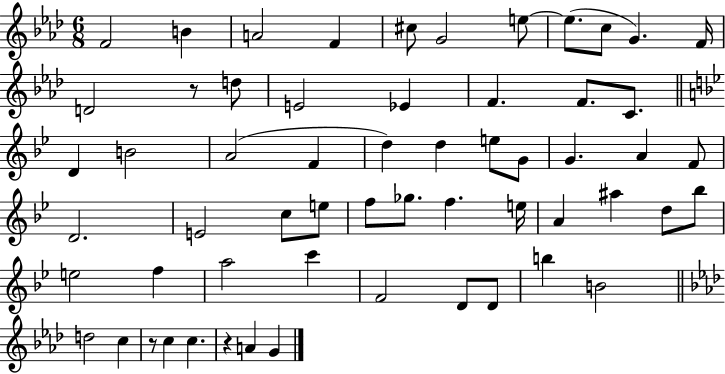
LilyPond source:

{
  \clef treble
  \numericTimeSignature
  \time 6/8
  \key aes \major
  f'2 b'4 | a'2 f'4 | cis''8 g'2 e''8~ | e''8.( c''8 g'4.) f'16 | \break d'2 r8 d''8 | e'2 ees'4 | f'4. f'8. c'8. | \bar "||" \break \key bes \major d'4 b'2 | a'2( f'4 | d''4) d''4 e''8 g'8 | g'4. a'4 f'8 | \break d'2. | e'2 c''8 e''8 | f''8 ges''8. f''4. e''16 | a'4 ais''4 d''8 bes''8 | \break e''2 f''4 | a''2 c'''4 | f'2 d'8 d'8 | b''4 b'2 | \break \bar "||" \break \key aes \major d''2 c''4 | r8 c''4 c''4. | r4 a'4 g'4 | \bar "|."
}